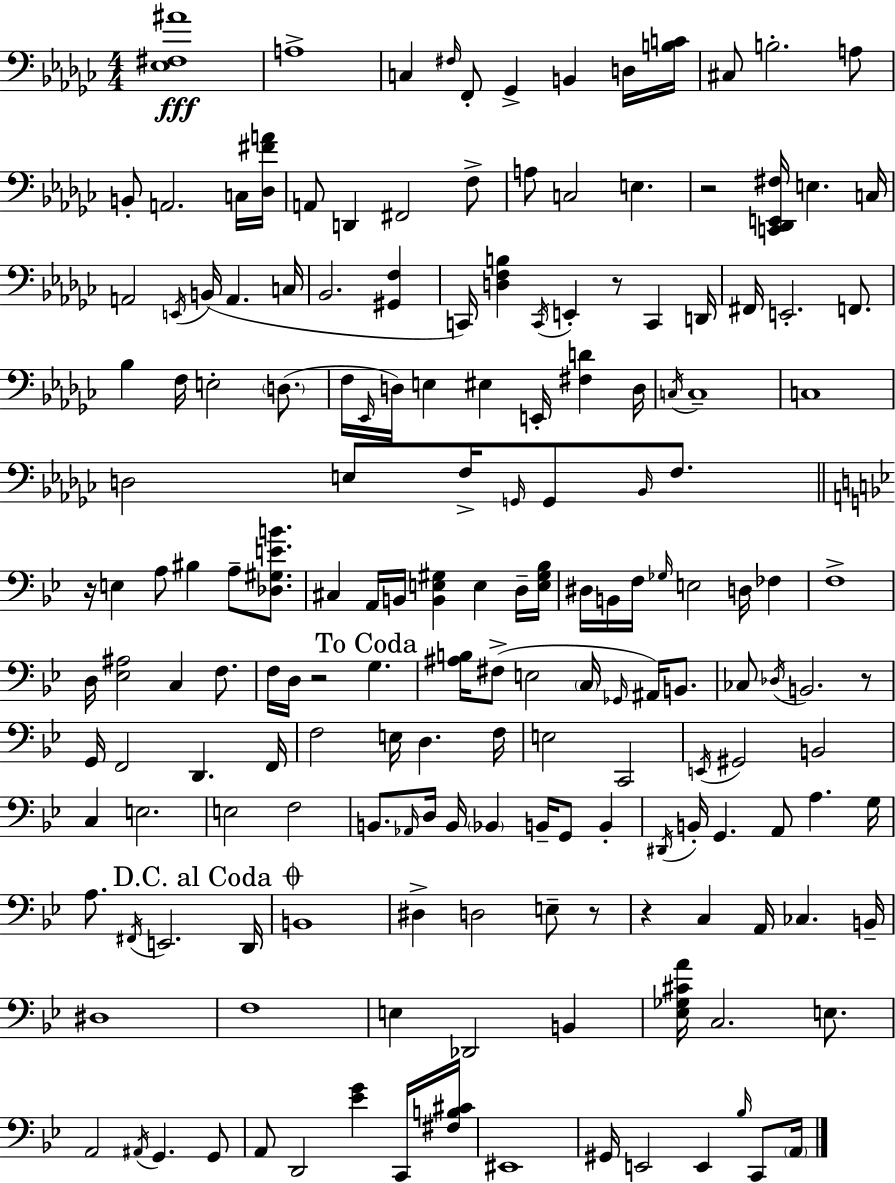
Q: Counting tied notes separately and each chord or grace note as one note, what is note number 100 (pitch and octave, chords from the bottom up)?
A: Db3